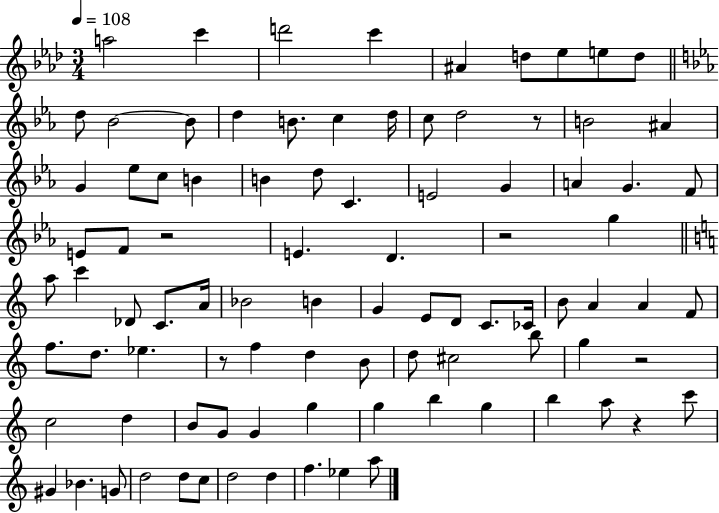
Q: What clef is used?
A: treble